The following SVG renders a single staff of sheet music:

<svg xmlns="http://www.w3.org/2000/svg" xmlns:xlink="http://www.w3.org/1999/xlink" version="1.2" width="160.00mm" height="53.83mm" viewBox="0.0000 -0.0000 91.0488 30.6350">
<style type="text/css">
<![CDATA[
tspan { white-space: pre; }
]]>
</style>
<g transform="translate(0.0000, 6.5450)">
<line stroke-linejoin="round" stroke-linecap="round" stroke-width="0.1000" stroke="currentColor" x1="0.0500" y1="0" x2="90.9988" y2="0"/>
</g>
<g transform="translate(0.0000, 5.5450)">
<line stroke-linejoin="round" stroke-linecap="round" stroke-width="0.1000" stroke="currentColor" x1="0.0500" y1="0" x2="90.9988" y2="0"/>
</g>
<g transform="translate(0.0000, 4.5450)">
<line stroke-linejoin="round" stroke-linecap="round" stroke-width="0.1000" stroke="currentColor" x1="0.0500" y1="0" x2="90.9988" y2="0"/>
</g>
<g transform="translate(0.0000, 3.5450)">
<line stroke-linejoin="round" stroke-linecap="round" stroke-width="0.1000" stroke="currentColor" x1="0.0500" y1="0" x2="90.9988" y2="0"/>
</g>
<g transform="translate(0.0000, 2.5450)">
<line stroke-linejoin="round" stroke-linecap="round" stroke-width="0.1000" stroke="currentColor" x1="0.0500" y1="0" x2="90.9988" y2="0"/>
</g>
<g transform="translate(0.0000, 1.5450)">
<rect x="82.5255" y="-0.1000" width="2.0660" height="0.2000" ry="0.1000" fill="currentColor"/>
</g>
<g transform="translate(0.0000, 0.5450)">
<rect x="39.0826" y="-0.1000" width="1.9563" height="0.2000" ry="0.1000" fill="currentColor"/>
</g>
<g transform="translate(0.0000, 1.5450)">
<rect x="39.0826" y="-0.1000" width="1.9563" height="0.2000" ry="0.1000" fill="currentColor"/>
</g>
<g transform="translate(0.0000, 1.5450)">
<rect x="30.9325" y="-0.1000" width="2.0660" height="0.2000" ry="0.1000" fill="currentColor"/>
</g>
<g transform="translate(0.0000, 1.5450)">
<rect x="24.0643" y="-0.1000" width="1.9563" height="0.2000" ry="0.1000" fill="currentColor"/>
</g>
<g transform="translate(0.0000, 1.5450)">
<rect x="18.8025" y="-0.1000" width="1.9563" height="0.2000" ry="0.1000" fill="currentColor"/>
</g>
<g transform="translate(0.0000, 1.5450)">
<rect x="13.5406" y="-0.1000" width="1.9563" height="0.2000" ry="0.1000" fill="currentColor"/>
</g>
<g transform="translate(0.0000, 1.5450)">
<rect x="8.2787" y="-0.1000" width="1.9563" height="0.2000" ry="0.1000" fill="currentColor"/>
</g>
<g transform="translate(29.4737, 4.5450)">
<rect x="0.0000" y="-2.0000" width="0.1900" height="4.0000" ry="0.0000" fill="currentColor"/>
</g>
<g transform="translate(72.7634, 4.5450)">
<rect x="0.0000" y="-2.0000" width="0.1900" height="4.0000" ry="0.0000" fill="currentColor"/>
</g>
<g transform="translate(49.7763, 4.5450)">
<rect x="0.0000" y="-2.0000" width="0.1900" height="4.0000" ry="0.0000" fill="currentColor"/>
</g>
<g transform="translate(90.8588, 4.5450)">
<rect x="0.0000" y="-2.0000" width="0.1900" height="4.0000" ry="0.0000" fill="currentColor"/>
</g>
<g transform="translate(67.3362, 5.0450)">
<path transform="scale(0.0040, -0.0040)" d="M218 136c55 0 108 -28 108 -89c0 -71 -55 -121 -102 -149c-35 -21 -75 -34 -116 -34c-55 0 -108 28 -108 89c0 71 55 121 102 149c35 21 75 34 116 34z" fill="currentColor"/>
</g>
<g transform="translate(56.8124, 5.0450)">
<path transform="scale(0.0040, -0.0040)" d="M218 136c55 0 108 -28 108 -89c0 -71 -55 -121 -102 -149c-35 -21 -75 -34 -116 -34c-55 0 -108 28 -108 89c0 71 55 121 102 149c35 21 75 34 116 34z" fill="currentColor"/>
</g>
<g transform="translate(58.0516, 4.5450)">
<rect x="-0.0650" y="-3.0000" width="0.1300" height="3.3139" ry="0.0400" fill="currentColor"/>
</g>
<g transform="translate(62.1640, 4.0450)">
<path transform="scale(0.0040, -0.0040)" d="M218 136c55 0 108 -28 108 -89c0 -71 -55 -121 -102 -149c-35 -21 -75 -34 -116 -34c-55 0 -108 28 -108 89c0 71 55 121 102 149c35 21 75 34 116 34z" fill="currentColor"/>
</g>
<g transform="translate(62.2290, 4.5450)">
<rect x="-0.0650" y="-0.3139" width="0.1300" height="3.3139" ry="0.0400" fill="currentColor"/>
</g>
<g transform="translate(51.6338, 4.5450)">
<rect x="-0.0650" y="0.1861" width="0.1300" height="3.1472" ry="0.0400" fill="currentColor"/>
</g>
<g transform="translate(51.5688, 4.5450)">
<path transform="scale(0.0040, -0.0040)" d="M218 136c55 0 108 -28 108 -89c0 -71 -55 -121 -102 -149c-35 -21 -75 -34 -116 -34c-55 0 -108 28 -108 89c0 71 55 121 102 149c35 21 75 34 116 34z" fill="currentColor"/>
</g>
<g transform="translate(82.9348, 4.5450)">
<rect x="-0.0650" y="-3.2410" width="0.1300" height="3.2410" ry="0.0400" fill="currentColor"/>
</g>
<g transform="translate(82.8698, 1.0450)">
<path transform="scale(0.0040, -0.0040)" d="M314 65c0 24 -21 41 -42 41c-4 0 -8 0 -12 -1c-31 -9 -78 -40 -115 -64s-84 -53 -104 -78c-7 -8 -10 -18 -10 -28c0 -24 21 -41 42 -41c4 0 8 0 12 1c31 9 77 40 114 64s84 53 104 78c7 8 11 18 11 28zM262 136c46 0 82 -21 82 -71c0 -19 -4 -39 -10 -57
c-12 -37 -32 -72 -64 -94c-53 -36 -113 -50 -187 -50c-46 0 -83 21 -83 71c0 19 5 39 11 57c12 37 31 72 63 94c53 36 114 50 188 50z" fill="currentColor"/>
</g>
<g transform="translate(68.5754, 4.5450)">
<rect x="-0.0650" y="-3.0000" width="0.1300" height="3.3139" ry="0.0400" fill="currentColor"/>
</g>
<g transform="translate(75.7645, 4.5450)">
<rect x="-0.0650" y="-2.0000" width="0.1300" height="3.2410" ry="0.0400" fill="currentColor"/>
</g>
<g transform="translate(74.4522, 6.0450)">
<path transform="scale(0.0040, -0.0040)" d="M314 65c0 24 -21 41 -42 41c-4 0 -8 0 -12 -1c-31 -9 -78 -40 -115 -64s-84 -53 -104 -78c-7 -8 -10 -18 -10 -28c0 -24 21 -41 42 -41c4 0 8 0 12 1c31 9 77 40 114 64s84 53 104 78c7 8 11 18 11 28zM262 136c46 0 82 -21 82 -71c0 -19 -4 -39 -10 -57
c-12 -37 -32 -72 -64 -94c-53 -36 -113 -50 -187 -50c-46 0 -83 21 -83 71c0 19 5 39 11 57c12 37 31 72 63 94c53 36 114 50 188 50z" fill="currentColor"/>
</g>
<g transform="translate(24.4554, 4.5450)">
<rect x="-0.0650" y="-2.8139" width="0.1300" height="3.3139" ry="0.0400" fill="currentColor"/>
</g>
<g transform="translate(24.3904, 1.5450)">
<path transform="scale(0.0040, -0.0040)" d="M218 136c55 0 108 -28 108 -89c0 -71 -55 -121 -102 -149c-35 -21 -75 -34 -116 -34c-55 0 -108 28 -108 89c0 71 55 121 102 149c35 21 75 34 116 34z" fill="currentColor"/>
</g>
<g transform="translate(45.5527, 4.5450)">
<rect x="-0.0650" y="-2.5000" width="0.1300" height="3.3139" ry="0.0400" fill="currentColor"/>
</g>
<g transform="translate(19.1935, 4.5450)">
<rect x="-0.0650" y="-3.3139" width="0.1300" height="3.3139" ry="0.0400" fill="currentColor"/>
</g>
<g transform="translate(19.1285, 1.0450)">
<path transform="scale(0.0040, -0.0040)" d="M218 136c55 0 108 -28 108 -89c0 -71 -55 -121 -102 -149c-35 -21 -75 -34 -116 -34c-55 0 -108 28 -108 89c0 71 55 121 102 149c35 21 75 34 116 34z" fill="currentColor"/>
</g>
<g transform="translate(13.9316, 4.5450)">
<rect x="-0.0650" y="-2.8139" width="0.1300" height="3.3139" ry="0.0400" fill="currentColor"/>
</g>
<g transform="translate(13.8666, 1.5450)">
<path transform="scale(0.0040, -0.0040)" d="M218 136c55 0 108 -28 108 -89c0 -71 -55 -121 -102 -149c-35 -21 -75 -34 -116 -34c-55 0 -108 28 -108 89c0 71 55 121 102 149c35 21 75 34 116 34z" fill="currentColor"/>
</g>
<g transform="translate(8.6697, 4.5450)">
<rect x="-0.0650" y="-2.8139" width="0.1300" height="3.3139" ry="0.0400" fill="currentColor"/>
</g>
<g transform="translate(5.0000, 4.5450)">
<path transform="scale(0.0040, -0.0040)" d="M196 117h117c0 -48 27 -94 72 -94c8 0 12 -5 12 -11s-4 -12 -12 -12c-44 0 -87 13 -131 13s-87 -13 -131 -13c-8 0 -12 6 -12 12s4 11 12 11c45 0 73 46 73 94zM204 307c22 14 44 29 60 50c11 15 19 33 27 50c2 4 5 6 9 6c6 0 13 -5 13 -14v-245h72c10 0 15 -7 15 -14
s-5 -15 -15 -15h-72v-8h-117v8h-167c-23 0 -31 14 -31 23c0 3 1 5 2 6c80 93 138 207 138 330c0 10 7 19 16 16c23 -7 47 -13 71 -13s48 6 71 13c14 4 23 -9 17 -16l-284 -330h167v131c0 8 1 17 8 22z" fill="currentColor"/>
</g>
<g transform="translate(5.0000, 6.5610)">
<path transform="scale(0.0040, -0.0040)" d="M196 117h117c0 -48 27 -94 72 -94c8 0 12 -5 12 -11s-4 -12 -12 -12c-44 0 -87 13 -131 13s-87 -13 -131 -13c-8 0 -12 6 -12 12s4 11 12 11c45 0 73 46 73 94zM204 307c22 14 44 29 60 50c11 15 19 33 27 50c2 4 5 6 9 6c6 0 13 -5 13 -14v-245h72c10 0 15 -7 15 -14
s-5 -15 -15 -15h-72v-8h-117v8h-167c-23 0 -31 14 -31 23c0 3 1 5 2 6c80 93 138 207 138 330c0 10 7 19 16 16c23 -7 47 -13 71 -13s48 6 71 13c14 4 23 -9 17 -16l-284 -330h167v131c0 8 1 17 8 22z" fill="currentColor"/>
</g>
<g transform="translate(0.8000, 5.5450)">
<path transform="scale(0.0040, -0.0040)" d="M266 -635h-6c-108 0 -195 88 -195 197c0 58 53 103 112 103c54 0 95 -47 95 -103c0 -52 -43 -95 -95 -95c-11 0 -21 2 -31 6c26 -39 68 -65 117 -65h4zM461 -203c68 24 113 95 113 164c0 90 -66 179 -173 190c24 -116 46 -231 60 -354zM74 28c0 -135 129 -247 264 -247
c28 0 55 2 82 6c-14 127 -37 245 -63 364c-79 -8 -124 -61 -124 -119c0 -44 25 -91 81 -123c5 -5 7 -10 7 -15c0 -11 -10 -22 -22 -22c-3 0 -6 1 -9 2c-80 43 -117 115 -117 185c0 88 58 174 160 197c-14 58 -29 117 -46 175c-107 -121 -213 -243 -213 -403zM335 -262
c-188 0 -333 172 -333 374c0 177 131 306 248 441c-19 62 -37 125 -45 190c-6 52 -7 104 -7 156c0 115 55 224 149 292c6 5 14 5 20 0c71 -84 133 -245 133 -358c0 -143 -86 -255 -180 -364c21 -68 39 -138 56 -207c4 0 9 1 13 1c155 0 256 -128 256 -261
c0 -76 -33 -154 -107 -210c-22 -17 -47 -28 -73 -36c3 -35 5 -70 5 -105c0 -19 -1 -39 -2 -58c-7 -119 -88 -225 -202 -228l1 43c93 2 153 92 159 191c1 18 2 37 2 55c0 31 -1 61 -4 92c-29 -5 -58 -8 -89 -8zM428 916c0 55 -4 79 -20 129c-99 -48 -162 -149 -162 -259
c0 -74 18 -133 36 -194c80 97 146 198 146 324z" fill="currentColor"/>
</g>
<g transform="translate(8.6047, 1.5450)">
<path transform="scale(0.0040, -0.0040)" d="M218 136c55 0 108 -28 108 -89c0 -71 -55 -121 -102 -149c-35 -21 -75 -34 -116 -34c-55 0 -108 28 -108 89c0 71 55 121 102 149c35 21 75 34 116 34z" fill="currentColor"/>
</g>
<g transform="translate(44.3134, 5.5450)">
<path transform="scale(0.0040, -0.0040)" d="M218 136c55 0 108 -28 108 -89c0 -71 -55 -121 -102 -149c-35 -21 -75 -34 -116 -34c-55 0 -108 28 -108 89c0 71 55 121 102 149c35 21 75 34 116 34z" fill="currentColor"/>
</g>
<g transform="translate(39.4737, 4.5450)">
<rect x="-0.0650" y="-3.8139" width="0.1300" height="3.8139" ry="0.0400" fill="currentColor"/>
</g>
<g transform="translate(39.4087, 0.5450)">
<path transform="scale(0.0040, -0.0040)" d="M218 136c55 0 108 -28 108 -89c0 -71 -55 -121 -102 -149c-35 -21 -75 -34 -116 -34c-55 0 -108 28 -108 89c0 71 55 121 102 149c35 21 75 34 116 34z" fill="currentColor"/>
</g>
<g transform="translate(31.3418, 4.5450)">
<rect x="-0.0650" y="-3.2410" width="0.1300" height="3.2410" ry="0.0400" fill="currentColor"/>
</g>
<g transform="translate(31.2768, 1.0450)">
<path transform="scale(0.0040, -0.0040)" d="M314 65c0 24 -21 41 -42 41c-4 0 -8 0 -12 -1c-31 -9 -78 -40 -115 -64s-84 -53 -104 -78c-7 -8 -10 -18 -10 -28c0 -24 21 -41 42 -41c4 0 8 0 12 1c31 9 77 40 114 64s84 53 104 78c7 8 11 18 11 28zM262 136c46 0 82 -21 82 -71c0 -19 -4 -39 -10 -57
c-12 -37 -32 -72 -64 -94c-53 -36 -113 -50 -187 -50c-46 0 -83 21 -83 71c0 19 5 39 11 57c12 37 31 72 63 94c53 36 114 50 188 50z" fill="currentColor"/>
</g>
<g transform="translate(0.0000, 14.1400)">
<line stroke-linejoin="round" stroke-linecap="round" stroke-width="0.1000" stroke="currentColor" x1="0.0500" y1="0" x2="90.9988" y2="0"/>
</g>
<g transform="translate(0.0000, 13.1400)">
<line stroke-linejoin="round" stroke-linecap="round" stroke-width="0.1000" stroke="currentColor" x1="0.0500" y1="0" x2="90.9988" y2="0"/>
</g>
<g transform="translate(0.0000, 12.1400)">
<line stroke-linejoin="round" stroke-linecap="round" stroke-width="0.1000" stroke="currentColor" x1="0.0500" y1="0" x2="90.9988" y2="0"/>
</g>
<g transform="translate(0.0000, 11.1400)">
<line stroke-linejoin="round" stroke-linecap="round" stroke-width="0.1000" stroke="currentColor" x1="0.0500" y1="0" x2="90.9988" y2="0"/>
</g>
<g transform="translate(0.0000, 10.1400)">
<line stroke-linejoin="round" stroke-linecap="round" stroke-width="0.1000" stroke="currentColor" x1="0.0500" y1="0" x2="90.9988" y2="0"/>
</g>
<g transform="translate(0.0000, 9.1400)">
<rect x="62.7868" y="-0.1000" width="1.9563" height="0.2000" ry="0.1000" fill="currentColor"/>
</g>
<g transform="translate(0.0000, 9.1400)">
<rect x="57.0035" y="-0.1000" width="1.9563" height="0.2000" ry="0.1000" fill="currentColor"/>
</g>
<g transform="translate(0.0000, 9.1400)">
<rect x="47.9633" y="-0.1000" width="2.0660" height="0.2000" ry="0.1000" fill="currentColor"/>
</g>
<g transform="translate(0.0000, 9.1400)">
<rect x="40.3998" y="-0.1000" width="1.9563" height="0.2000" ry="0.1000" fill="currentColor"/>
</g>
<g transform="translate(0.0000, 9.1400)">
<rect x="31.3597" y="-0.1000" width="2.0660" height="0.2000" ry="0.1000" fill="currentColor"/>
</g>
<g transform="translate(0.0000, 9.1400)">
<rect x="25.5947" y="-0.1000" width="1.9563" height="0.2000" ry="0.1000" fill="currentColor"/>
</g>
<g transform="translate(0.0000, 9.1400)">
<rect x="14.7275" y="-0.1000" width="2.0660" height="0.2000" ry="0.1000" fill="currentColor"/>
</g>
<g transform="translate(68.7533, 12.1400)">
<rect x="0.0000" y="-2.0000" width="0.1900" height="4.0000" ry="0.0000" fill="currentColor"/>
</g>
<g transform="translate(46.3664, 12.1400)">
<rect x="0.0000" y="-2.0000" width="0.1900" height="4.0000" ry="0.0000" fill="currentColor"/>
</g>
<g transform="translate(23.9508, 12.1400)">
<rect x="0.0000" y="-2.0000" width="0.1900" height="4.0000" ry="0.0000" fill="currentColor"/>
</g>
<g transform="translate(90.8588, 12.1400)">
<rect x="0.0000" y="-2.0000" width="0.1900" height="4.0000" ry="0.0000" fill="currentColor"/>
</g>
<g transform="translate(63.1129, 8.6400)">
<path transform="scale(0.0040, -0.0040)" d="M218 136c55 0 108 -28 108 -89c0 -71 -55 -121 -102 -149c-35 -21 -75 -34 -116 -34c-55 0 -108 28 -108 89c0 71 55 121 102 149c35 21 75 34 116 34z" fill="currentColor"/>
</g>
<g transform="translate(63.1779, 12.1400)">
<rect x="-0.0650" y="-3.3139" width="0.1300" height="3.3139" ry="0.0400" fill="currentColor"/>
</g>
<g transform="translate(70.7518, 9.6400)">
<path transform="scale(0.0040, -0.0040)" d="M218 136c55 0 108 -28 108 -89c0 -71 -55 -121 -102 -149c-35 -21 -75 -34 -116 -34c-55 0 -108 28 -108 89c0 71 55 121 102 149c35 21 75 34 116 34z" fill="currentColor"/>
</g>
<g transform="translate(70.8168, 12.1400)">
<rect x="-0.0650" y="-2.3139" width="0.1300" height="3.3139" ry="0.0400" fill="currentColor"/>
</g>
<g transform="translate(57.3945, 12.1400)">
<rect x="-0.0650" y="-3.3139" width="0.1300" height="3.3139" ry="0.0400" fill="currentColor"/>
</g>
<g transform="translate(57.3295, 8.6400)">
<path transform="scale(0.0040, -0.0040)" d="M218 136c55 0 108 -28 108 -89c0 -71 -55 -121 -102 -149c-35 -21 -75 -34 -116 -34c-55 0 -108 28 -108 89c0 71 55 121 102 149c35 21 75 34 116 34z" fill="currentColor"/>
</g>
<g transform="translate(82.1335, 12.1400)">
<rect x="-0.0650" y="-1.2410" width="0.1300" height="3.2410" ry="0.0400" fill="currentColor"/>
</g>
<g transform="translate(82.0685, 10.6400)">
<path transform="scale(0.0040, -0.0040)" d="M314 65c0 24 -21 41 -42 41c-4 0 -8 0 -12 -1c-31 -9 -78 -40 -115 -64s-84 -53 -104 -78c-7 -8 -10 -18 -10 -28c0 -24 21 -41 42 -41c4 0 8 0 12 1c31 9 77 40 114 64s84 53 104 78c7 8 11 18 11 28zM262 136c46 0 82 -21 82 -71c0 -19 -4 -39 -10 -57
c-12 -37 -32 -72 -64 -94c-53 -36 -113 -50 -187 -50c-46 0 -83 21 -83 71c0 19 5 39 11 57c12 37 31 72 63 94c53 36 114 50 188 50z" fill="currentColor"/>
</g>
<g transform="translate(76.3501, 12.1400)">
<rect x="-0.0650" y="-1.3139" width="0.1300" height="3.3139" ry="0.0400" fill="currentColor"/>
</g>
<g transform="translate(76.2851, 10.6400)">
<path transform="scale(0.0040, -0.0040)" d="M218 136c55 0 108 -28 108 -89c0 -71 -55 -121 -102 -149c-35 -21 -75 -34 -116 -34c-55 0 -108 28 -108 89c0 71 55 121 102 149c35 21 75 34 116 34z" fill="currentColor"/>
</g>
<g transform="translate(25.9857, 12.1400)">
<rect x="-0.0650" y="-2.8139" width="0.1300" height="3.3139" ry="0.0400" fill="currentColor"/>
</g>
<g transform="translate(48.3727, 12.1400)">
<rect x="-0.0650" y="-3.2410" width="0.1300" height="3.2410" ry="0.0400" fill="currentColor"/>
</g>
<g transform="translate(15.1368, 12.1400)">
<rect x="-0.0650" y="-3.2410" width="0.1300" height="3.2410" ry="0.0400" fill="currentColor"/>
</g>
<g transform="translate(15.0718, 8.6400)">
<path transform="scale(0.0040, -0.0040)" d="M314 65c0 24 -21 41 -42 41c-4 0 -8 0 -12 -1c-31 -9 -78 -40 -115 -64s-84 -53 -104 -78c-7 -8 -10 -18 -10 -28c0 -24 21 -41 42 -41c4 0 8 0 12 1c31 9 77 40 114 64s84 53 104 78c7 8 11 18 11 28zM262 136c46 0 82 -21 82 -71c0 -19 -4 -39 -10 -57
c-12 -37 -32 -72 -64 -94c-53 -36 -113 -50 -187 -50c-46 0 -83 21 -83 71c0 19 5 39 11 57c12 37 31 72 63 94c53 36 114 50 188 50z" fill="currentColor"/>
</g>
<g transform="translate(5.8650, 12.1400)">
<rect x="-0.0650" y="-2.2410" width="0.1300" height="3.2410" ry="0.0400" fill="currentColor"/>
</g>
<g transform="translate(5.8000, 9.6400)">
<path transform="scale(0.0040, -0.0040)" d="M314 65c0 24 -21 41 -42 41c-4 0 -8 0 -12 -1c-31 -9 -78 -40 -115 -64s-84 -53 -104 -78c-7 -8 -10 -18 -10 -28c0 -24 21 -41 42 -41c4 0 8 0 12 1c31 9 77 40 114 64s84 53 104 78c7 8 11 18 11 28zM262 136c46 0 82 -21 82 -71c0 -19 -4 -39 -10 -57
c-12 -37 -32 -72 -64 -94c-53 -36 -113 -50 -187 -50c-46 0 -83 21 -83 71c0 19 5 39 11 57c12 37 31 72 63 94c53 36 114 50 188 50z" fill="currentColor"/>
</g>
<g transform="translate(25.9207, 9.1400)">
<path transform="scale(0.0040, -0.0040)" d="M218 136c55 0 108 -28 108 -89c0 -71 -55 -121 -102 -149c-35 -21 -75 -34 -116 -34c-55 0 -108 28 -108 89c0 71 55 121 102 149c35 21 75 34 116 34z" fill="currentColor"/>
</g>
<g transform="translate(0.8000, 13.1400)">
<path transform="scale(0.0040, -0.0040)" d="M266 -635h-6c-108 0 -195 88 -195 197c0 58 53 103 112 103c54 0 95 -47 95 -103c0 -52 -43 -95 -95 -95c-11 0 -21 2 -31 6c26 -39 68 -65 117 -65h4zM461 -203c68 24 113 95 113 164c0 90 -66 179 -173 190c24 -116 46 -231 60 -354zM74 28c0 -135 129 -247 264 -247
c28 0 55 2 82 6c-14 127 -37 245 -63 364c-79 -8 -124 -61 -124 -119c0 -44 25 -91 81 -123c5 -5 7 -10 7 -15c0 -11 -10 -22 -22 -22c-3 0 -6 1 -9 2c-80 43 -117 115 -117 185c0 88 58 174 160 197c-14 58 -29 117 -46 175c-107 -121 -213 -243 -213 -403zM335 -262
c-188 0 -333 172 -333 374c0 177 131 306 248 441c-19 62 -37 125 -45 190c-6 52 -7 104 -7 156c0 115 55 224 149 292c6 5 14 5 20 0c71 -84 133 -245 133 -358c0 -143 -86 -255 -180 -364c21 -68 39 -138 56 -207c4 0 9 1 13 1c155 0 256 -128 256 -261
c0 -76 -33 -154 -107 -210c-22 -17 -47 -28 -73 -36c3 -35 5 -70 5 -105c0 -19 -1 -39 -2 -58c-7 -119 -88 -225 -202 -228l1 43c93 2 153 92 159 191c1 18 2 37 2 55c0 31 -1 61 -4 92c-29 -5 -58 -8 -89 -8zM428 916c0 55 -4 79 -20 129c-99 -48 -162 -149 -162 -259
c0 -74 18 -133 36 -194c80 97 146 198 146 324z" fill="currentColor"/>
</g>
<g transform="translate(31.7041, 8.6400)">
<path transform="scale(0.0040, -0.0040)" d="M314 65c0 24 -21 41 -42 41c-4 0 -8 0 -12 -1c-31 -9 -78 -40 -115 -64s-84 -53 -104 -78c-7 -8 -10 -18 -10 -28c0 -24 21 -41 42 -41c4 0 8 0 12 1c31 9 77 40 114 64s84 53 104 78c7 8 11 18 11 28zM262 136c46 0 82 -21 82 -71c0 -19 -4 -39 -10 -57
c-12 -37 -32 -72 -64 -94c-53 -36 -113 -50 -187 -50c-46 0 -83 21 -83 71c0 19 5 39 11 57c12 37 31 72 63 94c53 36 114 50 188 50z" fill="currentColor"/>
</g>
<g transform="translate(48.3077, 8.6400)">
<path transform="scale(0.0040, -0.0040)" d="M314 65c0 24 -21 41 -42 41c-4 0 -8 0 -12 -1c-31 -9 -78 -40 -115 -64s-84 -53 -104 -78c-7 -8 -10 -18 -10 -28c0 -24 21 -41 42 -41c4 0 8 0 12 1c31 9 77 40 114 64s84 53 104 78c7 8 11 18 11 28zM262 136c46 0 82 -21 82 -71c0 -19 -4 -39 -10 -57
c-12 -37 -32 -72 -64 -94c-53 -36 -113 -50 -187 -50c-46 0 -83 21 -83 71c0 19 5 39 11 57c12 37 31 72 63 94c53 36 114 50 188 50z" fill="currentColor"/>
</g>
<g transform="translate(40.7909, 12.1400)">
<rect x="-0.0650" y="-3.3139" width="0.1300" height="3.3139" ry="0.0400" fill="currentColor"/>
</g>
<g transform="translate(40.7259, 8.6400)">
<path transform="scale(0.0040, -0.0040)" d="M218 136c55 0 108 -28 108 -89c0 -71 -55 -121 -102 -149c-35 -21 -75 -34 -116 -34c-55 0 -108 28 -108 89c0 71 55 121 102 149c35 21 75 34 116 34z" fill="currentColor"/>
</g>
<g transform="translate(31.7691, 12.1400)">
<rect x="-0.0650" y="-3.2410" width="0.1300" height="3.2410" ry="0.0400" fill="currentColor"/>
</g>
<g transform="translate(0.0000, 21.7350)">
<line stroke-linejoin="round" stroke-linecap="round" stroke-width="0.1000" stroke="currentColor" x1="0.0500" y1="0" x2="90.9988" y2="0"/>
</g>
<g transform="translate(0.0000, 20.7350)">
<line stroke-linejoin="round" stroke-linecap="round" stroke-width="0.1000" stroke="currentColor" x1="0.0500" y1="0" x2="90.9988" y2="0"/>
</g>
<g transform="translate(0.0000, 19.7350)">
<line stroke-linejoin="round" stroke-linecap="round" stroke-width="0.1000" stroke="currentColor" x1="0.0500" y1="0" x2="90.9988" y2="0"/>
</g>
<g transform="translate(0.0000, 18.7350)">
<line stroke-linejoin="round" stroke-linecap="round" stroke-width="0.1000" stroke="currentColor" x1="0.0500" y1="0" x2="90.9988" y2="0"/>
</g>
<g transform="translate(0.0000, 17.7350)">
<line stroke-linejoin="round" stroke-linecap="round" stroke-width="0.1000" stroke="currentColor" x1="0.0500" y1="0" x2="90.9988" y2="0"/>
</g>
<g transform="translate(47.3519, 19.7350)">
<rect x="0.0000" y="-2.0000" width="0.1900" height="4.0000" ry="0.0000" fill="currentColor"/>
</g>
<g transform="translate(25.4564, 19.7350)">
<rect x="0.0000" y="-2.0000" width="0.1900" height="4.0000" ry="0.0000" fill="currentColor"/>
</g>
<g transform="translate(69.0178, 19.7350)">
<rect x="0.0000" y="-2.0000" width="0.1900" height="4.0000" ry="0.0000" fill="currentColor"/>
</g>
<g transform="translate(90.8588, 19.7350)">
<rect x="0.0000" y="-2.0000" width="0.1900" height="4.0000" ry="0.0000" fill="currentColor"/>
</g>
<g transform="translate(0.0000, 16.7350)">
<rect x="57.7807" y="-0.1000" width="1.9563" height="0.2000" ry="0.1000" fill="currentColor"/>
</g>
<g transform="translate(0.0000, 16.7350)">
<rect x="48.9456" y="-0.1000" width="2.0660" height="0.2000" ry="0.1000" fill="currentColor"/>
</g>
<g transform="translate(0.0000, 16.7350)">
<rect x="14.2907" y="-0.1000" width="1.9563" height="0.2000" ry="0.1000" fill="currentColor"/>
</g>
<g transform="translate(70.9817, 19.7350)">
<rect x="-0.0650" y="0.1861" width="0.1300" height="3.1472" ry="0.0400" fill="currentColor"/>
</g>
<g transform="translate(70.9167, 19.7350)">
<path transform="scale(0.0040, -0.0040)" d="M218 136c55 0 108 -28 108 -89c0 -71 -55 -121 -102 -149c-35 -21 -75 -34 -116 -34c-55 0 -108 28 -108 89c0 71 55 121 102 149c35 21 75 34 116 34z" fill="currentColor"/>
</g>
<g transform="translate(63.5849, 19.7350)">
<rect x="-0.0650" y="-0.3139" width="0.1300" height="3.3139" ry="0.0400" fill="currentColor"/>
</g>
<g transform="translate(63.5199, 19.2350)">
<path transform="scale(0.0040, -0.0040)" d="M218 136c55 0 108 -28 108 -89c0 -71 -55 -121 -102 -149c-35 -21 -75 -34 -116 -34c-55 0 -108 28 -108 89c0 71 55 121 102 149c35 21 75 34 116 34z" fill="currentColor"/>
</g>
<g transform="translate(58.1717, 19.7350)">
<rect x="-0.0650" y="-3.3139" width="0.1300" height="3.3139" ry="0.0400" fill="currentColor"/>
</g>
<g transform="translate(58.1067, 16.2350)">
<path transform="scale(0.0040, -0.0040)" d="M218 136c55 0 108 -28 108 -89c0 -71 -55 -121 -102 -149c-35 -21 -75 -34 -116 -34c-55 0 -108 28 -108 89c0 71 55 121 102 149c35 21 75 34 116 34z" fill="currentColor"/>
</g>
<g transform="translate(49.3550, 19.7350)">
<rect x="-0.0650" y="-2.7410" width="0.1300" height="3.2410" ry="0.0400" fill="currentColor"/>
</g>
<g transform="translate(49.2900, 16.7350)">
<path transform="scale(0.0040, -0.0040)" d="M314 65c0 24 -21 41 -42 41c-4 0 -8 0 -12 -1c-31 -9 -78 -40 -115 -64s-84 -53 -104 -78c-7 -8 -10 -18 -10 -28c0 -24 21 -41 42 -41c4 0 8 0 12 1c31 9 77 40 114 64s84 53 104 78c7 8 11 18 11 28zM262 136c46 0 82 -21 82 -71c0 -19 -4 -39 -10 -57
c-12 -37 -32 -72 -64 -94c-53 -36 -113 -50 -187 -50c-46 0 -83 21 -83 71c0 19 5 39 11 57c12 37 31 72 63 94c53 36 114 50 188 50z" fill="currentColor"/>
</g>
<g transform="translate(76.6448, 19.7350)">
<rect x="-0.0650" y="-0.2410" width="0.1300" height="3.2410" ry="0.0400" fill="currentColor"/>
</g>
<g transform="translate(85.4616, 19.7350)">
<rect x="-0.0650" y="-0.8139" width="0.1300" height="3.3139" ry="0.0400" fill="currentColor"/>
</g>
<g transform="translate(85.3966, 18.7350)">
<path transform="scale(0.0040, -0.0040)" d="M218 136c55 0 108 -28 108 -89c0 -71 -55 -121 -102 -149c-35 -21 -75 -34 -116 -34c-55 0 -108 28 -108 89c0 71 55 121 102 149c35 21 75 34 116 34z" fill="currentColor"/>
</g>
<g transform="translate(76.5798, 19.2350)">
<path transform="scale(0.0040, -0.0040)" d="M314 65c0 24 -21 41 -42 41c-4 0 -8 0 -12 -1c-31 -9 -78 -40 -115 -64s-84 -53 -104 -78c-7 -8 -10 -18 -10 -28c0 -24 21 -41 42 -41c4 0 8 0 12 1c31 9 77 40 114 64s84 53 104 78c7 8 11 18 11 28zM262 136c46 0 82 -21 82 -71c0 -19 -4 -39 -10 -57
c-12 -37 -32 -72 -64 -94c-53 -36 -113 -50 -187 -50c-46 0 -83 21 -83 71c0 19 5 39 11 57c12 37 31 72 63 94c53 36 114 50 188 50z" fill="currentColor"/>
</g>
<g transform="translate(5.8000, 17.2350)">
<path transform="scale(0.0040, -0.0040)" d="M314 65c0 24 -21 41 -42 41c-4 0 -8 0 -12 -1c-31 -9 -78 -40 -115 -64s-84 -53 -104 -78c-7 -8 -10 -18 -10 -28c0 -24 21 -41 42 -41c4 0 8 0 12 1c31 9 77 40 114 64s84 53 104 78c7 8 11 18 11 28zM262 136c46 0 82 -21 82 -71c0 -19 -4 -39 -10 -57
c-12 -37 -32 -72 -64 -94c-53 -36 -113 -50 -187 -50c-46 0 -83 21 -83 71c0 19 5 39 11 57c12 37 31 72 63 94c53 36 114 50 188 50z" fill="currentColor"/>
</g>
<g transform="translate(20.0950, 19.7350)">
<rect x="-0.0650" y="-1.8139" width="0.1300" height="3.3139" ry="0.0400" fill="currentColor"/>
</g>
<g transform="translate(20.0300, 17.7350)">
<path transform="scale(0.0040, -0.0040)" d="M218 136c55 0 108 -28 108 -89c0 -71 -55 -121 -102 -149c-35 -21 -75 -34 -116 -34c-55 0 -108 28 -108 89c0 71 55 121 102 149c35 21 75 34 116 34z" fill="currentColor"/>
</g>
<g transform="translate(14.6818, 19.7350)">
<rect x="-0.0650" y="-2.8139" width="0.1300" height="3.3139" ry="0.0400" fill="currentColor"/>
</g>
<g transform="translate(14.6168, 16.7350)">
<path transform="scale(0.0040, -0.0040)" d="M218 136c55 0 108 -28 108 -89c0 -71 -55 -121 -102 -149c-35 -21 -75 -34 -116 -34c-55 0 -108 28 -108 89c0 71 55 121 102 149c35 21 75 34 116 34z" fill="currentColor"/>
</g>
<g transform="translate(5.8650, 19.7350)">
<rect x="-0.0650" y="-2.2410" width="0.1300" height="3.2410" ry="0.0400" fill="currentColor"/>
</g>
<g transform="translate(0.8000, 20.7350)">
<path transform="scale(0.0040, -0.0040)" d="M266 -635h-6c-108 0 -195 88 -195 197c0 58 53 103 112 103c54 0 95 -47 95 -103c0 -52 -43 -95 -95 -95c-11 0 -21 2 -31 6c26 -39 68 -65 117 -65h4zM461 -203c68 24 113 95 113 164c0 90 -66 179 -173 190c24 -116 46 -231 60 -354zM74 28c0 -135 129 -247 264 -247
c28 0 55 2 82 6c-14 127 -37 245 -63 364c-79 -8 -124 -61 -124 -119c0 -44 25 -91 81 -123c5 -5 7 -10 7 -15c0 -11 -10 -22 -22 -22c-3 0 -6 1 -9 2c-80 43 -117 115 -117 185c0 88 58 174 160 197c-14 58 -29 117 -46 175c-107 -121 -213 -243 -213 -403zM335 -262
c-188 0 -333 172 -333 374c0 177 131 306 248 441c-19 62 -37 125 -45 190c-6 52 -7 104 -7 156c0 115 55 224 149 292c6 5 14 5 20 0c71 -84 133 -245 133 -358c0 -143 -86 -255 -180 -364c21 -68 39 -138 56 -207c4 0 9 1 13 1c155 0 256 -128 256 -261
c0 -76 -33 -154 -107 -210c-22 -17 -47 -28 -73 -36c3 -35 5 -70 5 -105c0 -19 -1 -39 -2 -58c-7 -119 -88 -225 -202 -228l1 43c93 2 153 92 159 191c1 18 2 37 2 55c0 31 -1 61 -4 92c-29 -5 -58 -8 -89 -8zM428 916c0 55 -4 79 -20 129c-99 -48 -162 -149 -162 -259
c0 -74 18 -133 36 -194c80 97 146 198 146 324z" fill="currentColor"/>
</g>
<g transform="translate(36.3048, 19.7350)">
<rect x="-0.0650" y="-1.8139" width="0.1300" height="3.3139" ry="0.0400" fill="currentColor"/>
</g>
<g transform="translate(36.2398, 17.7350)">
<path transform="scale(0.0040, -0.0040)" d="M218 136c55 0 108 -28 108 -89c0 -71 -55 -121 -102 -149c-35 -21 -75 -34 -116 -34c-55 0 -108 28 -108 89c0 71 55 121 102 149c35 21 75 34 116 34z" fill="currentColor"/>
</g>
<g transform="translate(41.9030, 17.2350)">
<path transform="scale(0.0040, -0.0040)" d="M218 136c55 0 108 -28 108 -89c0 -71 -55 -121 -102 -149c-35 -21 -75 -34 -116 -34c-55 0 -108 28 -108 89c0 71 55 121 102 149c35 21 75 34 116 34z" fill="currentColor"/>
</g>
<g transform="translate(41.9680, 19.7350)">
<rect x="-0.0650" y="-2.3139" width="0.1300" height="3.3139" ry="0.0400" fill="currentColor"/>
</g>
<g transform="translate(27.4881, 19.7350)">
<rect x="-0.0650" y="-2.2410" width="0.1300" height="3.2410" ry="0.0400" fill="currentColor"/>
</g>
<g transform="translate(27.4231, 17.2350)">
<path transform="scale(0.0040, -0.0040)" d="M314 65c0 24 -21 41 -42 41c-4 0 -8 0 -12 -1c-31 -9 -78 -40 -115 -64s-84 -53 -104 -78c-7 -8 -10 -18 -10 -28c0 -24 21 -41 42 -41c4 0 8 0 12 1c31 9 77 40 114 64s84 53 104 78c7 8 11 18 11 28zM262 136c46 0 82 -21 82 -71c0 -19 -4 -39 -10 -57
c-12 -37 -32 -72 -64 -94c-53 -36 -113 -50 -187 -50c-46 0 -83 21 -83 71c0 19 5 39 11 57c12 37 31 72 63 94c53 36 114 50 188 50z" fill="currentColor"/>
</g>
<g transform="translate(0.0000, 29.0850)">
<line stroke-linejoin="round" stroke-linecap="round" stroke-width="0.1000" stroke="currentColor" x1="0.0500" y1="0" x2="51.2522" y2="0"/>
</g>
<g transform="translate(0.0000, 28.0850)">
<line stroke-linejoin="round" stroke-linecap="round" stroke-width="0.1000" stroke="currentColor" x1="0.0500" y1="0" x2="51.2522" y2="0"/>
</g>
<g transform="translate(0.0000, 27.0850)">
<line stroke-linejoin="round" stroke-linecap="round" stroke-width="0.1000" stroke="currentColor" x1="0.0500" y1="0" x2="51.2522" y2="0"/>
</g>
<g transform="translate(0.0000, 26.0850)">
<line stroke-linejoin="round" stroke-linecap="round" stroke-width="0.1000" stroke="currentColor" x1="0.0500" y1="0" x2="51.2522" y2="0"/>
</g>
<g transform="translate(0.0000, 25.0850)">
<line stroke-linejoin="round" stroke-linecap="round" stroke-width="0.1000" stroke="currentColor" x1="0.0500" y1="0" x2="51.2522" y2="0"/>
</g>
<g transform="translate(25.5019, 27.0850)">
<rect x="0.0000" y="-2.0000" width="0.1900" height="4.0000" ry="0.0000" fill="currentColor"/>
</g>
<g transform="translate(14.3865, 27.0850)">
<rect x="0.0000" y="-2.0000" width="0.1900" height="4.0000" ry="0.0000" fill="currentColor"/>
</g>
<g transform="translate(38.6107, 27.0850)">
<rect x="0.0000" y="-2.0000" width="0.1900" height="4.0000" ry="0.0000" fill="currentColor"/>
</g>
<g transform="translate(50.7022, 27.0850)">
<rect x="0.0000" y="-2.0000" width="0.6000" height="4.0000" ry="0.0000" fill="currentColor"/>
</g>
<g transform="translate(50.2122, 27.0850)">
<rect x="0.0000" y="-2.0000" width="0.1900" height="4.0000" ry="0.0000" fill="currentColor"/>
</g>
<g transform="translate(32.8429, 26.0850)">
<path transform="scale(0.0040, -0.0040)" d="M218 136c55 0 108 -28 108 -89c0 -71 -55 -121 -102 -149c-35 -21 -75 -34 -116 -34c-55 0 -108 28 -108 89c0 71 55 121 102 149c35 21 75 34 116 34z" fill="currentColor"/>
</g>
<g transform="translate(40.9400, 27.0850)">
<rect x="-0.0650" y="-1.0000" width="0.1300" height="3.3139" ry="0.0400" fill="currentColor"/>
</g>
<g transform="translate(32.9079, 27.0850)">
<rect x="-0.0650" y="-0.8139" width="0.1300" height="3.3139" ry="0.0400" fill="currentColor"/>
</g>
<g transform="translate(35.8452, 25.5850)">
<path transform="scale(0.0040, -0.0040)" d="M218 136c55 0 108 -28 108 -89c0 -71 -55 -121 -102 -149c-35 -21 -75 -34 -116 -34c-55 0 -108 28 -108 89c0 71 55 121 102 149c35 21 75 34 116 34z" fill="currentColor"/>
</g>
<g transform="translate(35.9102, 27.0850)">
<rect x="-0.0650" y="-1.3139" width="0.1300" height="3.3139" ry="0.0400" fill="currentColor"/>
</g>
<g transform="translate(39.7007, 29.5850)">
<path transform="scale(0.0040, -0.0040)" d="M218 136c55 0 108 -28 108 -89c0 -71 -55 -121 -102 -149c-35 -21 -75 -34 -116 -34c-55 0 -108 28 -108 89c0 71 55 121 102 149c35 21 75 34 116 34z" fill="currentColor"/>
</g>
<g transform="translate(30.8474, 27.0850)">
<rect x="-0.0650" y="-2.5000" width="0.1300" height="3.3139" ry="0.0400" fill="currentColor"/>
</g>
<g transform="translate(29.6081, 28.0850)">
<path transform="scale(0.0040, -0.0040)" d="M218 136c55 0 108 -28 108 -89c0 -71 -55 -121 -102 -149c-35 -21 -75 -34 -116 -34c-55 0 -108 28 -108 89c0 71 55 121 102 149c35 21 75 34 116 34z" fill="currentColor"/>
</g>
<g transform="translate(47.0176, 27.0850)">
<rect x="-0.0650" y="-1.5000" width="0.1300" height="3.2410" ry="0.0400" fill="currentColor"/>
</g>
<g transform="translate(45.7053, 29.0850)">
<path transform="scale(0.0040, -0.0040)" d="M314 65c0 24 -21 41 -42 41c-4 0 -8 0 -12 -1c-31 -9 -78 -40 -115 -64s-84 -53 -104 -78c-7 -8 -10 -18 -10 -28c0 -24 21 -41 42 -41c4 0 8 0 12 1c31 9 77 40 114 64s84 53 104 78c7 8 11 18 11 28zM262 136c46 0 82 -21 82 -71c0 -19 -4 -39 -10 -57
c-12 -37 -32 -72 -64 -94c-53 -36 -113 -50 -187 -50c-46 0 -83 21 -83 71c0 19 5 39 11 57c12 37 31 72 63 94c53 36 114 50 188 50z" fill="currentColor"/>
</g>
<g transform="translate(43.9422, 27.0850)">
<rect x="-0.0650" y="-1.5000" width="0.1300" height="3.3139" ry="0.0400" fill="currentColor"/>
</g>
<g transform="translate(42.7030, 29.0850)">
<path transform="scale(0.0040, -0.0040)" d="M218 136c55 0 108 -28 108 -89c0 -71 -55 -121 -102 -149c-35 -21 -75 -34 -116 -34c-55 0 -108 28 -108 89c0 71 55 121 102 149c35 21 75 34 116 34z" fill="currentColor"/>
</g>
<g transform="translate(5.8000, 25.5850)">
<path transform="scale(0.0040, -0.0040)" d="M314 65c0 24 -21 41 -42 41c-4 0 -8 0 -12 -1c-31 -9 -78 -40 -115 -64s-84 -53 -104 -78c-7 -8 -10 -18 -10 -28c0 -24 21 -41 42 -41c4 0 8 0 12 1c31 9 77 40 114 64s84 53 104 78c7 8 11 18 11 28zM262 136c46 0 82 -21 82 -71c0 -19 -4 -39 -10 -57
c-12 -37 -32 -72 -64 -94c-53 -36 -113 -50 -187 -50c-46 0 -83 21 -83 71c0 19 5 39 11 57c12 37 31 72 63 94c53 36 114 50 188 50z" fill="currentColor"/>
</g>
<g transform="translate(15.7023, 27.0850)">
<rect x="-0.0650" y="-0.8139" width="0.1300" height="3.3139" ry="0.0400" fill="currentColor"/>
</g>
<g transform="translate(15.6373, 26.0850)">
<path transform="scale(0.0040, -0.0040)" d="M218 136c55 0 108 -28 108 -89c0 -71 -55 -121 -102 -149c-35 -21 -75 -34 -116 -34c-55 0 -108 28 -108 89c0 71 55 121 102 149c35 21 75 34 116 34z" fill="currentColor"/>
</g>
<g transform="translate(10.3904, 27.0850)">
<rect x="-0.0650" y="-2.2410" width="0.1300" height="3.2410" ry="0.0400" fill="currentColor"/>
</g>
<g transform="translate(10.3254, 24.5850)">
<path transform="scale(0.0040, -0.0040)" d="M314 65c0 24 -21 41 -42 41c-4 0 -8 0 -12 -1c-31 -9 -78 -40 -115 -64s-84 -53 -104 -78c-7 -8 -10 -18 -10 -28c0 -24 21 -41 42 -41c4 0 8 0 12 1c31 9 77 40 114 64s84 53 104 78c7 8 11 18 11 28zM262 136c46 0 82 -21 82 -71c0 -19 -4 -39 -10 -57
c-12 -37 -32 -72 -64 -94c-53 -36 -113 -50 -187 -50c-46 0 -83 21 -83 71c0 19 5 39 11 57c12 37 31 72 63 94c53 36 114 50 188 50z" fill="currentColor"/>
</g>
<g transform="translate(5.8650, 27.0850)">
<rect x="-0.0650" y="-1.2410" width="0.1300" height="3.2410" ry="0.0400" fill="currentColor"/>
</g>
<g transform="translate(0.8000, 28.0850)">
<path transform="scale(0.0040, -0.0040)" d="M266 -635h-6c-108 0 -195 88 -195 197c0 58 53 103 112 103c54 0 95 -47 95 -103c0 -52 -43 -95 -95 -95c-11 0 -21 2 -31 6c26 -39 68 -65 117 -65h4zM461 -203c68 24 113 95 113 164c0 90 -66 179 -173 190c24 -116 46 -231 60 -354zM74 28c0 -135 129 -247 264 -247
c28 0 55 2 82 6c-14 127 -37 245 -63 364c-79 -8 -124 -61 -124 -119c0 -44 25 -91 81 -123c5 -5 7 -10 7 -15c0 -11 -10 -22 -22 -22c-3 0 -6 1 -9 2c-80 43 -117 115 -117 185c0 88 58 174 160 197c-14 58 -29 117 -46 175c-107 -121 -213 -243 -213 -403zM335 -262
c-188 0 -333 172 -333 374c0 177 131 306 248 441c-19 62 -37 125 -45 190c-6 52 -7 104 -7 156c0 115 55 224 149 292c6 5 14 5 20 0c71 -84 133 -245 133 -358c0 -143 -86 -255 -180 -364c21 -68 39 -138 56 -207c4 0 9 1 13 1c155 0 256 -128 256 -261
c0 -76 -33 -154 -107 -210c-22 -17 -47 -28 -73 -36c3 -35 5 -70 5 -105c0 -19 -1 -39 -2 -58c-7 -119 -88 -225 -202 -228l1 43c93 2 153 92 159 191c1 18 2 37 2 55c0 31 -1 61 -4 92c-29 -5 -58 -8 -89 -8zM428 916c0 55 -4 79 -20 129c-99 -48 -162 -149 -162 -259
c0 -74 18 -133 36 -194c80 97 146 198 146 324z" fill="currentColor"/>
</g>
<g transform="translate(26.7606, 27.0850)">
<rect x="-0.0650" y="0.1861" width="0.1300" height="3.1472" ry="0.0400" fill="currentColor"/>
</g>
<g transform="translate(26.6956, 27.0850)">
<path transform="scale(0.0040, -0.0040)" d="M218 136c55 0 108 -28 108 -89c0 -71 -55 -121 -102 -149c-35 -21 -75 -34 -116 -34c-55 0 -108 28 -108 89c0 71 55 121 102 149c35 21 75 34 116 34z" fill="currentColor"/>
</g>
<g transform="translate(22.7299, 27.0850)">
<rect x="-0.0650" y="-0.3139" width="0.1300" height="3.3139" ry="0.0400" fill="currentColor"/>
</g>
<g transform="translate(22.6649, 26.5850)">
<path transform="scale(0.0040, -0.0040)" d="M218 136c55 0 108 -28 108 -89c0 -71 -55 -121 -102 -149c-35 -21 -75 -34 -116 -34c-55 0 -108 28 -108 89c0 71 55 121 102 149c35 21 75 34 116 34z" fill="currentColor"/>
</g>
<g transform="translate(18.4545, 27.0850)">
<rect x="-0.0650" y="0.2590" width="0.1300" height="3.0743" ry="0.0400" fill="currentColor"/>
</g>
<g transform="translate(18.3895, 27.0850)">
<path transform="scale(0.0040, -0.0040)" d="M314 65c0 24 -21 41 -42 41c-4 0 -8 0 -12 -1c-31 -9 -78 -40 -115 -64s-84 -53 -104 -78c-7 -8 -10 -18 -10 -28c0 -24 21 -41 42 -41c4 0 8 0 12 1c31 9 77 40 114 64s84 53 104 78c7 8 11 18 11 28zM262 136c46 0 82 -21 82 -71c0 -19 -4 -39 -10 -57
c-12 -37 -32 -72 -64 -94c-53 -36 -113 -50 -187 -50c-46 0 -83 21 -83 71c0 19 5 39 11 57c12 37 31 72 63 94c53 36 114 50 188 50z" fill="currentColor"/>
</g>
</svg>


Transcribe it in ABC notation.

X:1
T:
M:4/4
L:1/8
K:C
a2 a2 b2 a2 | b4 c'2 G2 | B2 A2 c2 A2 | F4 b4 |
g4 b4 | a2 b4 b2 | b4 b2 b2 | g2 e2 e4 |
g4 a2 f2 | g4 f2 g2 | a4 b2 c2 | B2 c4 d2 |
e4 g4 | d2 B4 c2 | B2 G2 d2 e2 | D2 E2 E4 |]